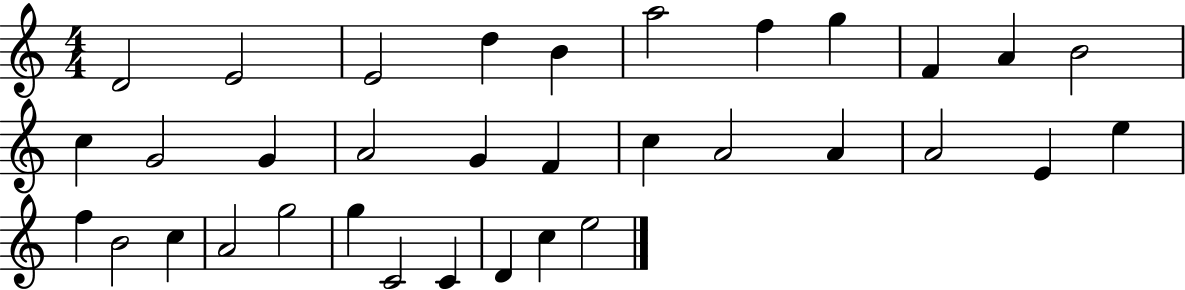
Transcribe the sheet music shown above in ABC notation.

X:1
T:
M:4/4
L:1/8
K:C
D4 E4 | E4 d2 B2 | a4 f2 g2 | F2 A2 B4 |
c2 G4 G2 | A4 G2 F2 | c2 A4 A2 | A4 E2 e2 |
f2 B4 c2 | A4 g4 | g2 C4 C2 | D2 c2 e4 |]